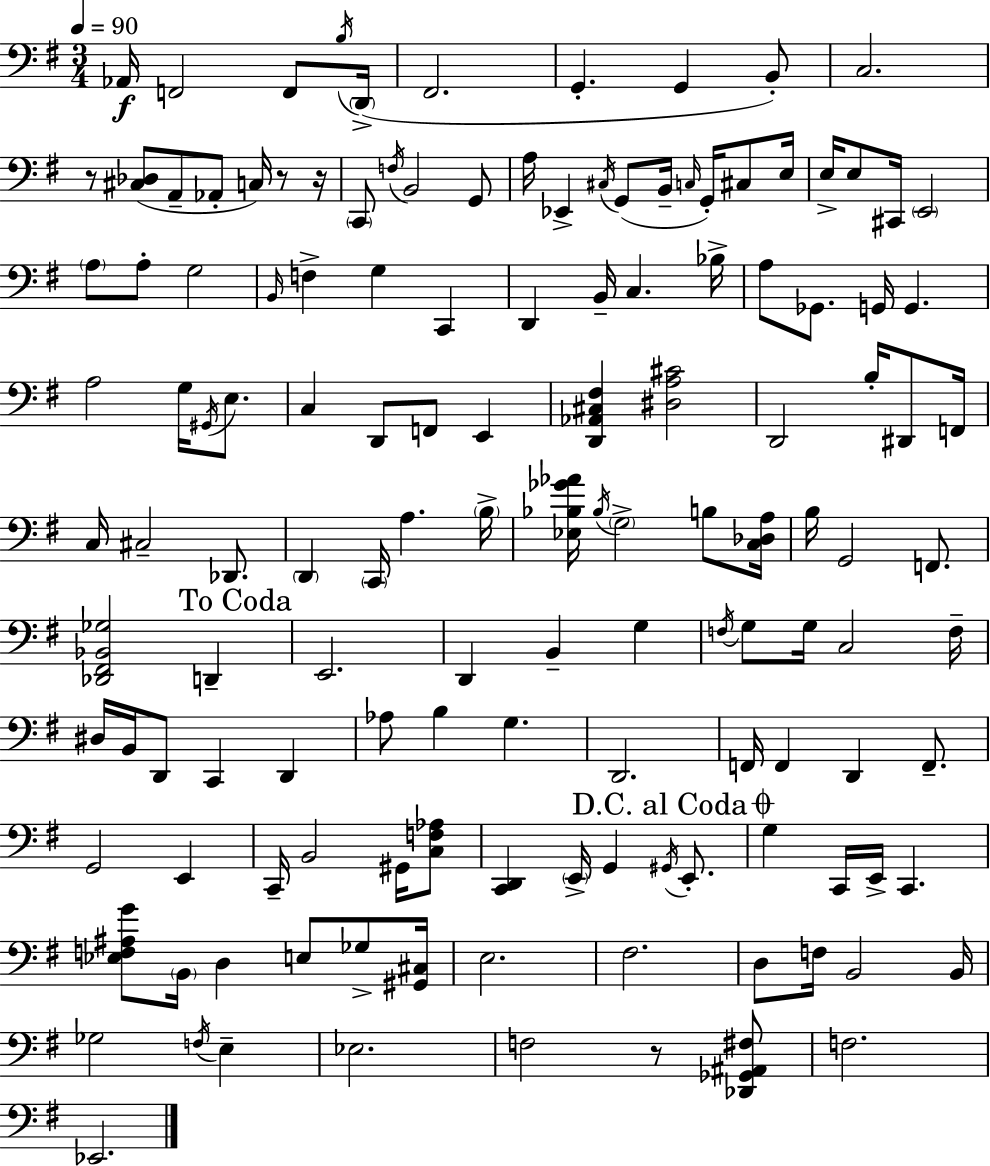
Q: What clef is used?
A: bass